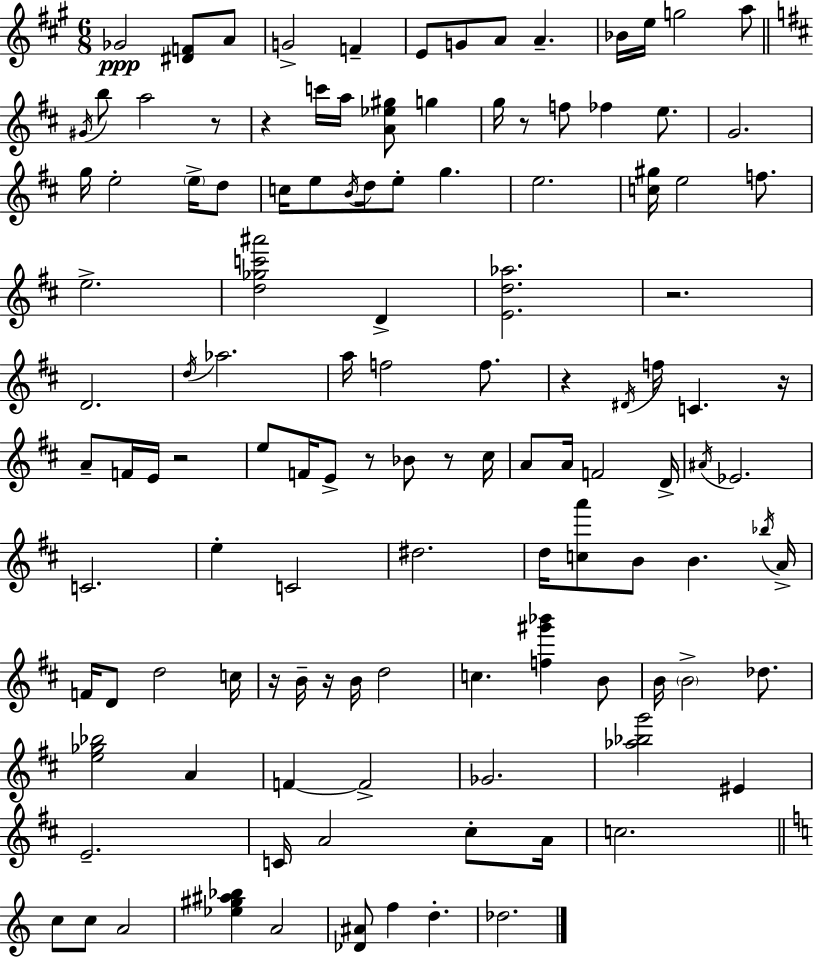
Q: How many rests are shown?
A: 11